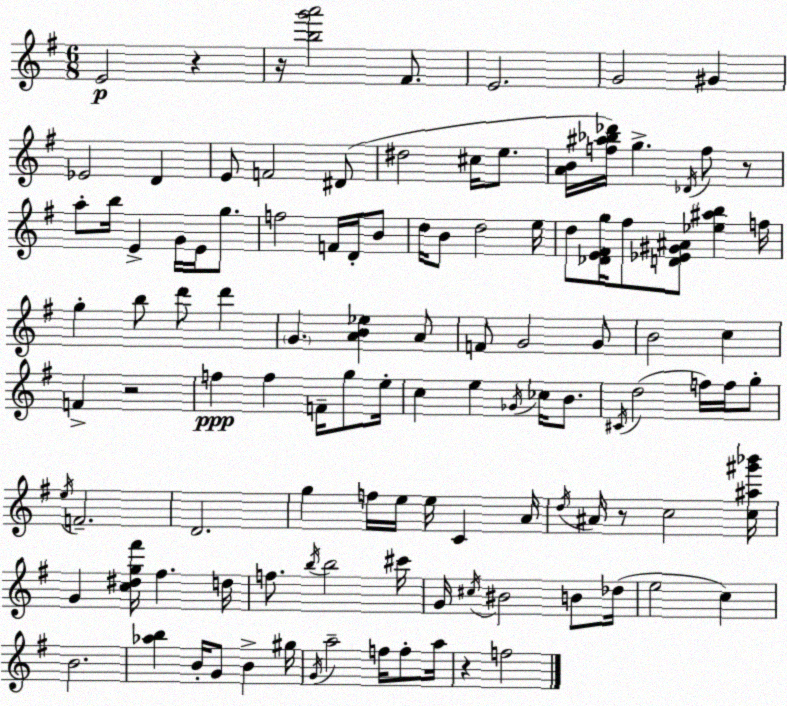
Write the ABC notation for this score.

X:1
T:
M:6/8
L:1/8
K:Em
!p!E4 z2 | z/2 [bg'a']4 F3/2 | E6 | G4 ^G2 |
_E4 D2 | E =F4 (^D | ^d4 ^c/2 e3/2 | [AB]/2 [=f^a_b_d']/2) !accent!g3 {/_D/2} =f z |
.a b/2 !accent!E2 G/2 E/2 g3/2 | =f4 =F/2 .D/2 B | d/2 B d4 e/2 | d [_DEFg]/2 f [=D_E^G^A] [_e^ab]2 =f/2 |
.g2 b d' d'2 | G3 [AB_e]2 A | =F G4 G | B4 c2 |
!accent!=F2 z4 | !ppp!=f2 =f2 !tenuto!=F/2 g .e/2 | c2 e2 {/_G/2} _c/2 B3/2 | {/^C/2} (d4 =f/2) =f/2 .g |
{/e/2} !tenuto!=F6 | D6 | g2 =f/2 e/2 e/2 C2 A/2 | {/d/2} ^A/2 z c4 [c^a^g'_b']/2 |
G2 [c^dgf']/2 f3 =d/2 | =f3/2 {/b/2} b4 ^c'/2 | G/2 {/^c/2} ^B4 =B (_d/2 | e4 c2) |
B6 | [_ab]2 .B/2 G !accent!B2 ^g/2 | {/G/2} !tenuto!a4 =f/2 .=f a/2 | z2 =f4 |]